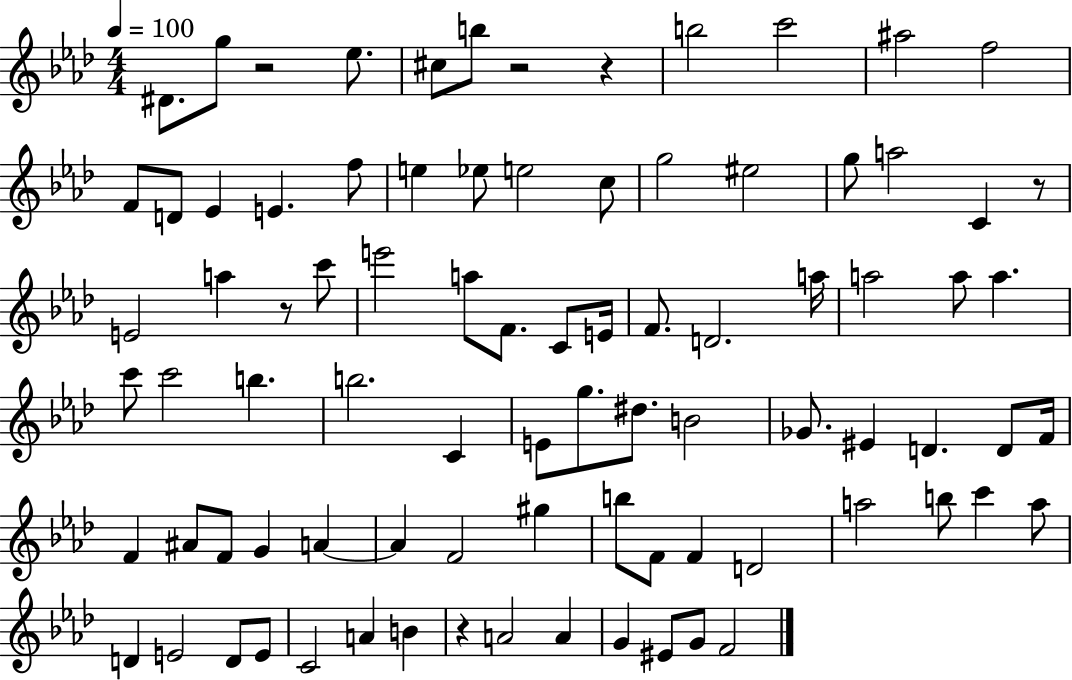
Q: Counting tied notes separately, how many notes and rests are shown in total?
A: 86